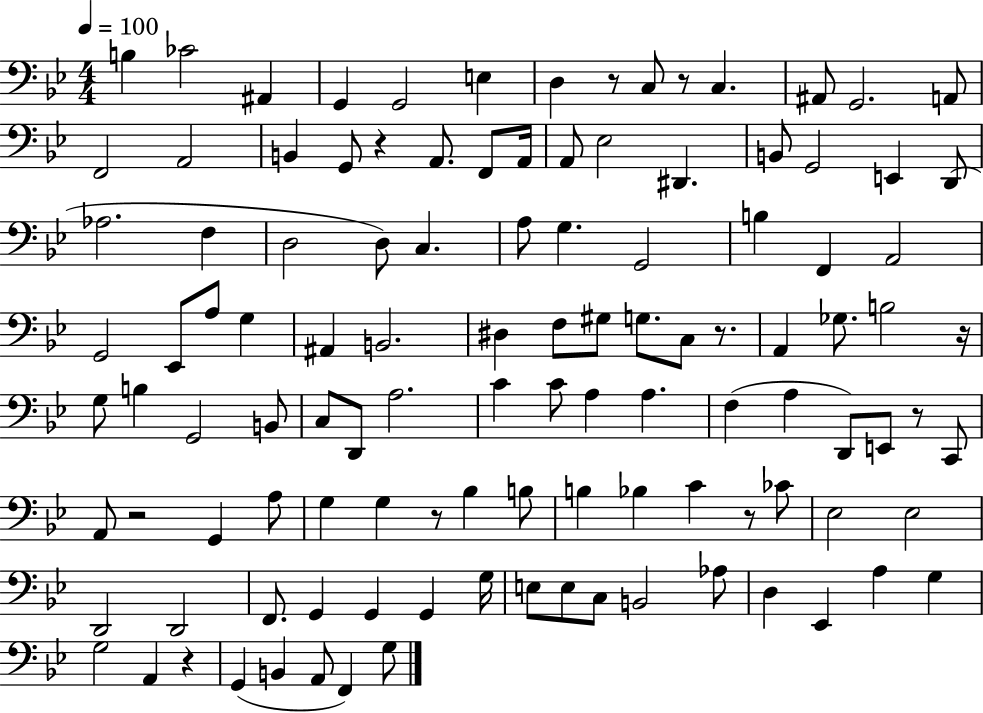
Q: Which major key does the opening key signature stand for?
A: Bb major